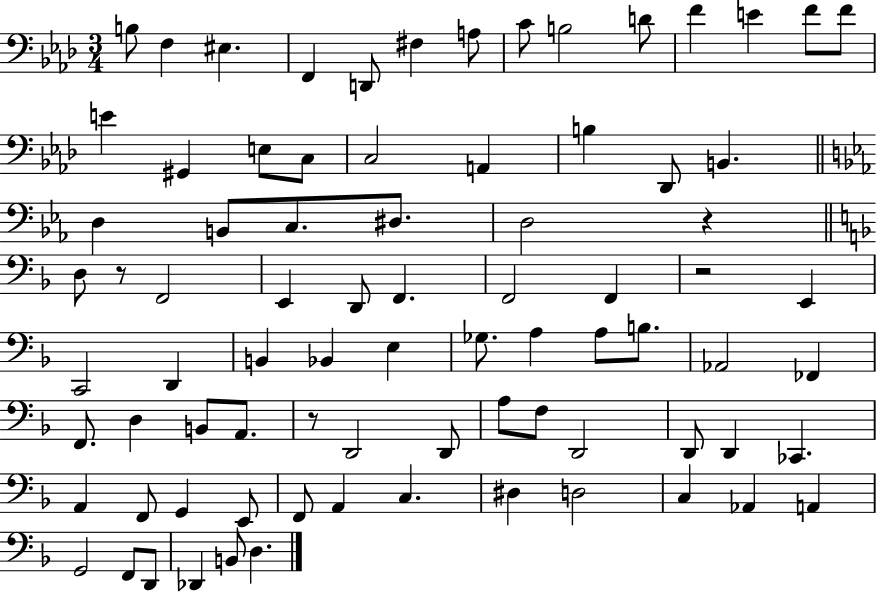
X:1
T:
M:3/4
L:1/8
K:Ab clef=bass
=B, F,2 ^E,3 | F,,2 =D,, ^F,2 =A, | C =B,4 =D | F2 =E2 F F |
=E2 ^G,,2 =E, C, | C,4 =A,,2 | =B,2 D,, =B,,3 ||
K:Eb clef=bass
D,2 =B,, C,3/2 ^D,3/2 | D,4 z2 ||
K:F clef=bass
D, z F,,4 | E,,2 D,, F,,3 | F,,4 F,,2 | z4 E,,2 |
C,,4 D,,2 | =B,,2 _B,,2 E,2 | _G,3/2 A,2 A, =B,3/2 | _A,,4 _F,,2 |
F,,3/2 D,2 =B,, A,,3/2 | z D,,4 D,, | A, F, D,,4 | D,, D,,2 _C,,3 |
A,,2 F,, G,,2 E,, | F,, A,,2 C,3 | ^D,2 =D,4 | C,2 _A,,2 =A,,2 |
G,,4 F,, D,, | _D,,2 =B,, =D,3 |]